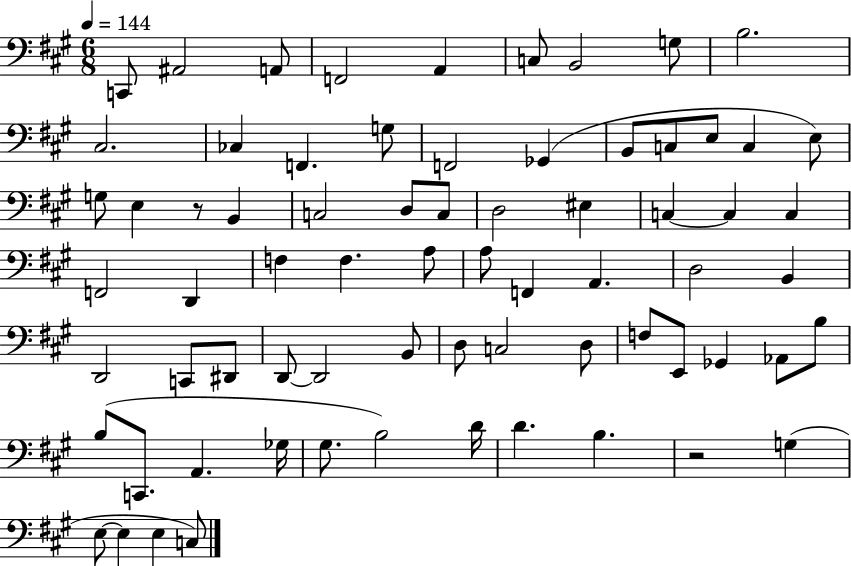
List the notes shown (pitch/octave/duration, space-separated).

C2/e A#2/h A2/e F2/h A2/q C3/e B2/h G3/e B3/h. C#3/h. Cb3/q F2/q. G3/e F2/h Gb2/q B2/e C3/e E3/e C3/q E3/e G3/e E3/q R/e B2/q C3/h D3/e C3/e D3/h E#3/q C3/q C3/q C3/q F2/h D2/q F3/q F3/q. A3/e A3/e F2/q A2/q. D3/h B2/q D2/h C2/e D#2/e D2/e D2/h B2/e D3/e C3/h D3/e F3/e E2/e Gb2/q Ab2/e B3/e B3/e C2/e. A2/q. Gb3/s G#3/e. B3/h D4/s D4/q. B3/q. R/h G3/q E3/e E3/q E3/q C3/e